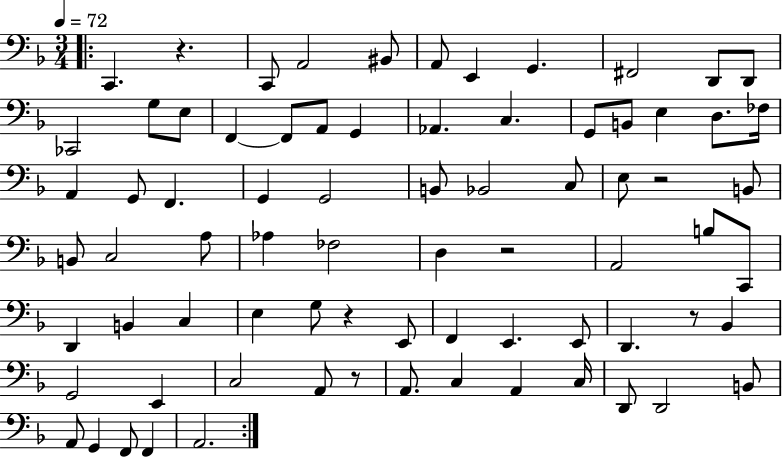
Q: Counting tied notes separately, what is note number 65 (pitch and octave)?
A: B2